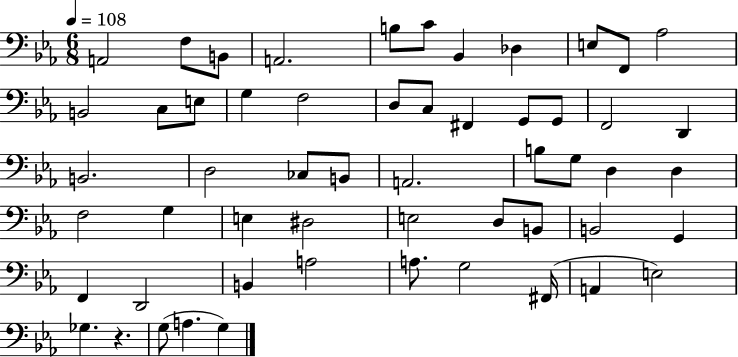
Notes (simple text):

A2/h F3/e B2/e A2/h. B3/e C4/e Bb2/q Db3/q E3/e F2/e Ab3/h B2/h C3/e E3/e G3/q F3/h D3/e C3/e F#2/q G2/e G2/e F2/h D2/q B2/h. D3/h Cb3/e B2/e A2/h. B3/e G3/e D3/q D3/q F3/h G3/q E3/q D#3/h E3/h D3/e B2/e B2/h G2/q F2/q D2/h B2/q A3/h A3/e. G3/h F#2/s A2/q E3/h Gb3/q. R/q. G3/e A3/q. G3/q